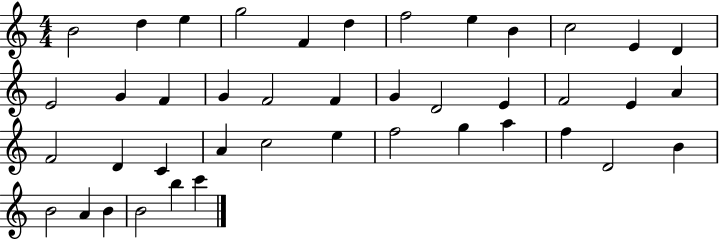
X:1
T:
M:4/4
L:1/8
K:C
B4 d2 e2 | g4 F2 d2 | f4 e2 B2 | c4 E2 D2 |
E4 G2 F2 | G2 F4 F2 | G2 D4 E2 | F4 E2 A2 |
F4 D2 C2 | A2 c4 e2 | f4 g2 a2 | f2 D4 B2 |
B4 A2 B2 | B4 b2 c'2 |]